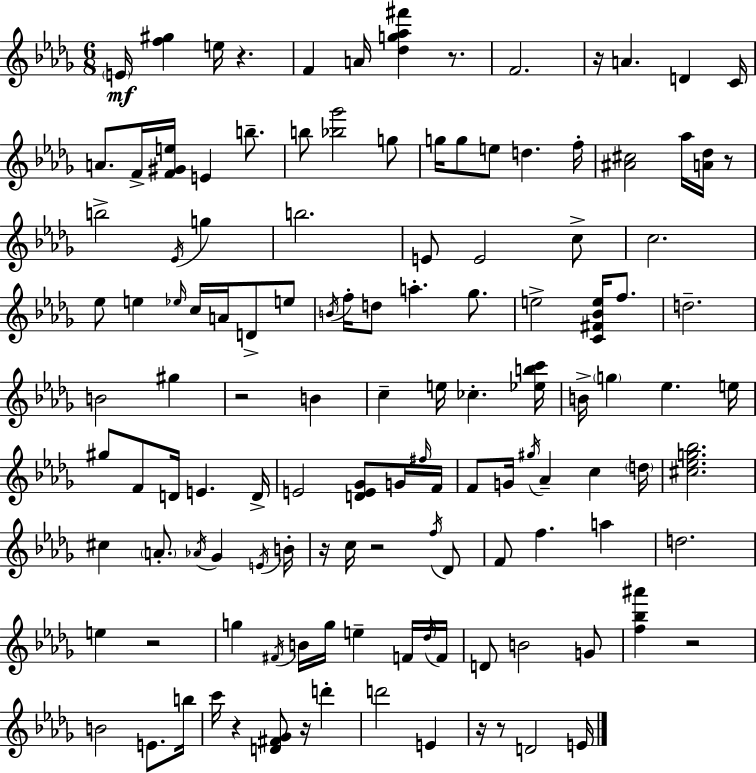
E4/s [F5,G#5]/q E5/s R/q. F4/q A4/s [Db5,G5,Ab5,F#6]/q R/e. F4/h. R/s A4/q. D4/q C4/s A4/e. F4/s [F4,G#4,E5]/s E4/q B5/e. B5/e [Bb5,Gb6]/h G5/e G5/s G5/e E5/e D5/q. F5/s [A#4,C#5]/h Ab5/s [A4,Db5]/s R/e B5/h {Eb4/s} G5/q B5/h. E4/e E4/h C5/e C5/h. Eb5/e E5/q {Eb5/s} C5/s A4/s D4/e E5/e {B4/s} F5/s D5/e A5/q. Gb5/e. E5/h [C4,F#4,Bb4,E5]/s F5/e. D5/h. B4/h G#5/q R/h B4/q C5/q E5/s Cb5/q. [Eb5,B5,C6]/s B4/s G5/q Eb5/q. E5/s G#5/e F4/e D4/s E4/q. D4/s E4/h [D4,E4,Gb4]/e G4/s {F#5/s} F4/s F4/e G4/s {G#5/s} Ab4/q C5/q D5/s [C#5,Eb5,G5,Bb5]/h. C#5/q A4/e. {Ab4/s} Gb4/q {E4/s} B4/s R/s C5/s R/h {F5/s} Db4/e F4/e F5/q. A5/q D5/h. E5/q R/h G5/q {F#4/s} B4/s G5/s E5/q F4/s {Db5/s} F4/s D4/e B4/h G4/e [F5,Bb5,A#6]/q R/h B4/h E4/e. B5/s C6/s R/q [D4,F#4,Gb4]/e R/s D6/q D6/h E4/q R/s R/e D4/h E4/s